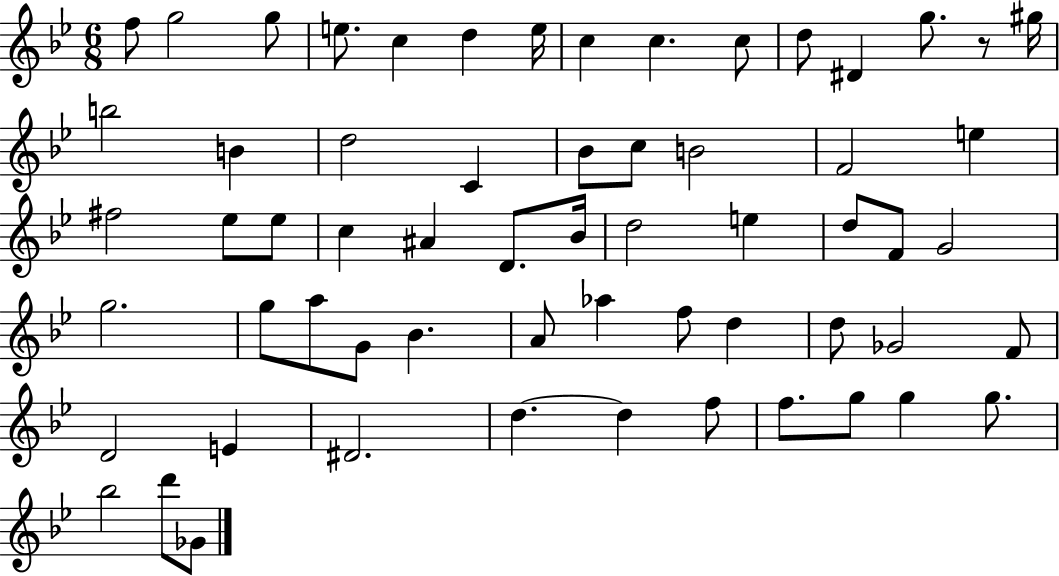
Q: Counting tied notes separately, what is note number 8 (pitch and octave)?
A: C5